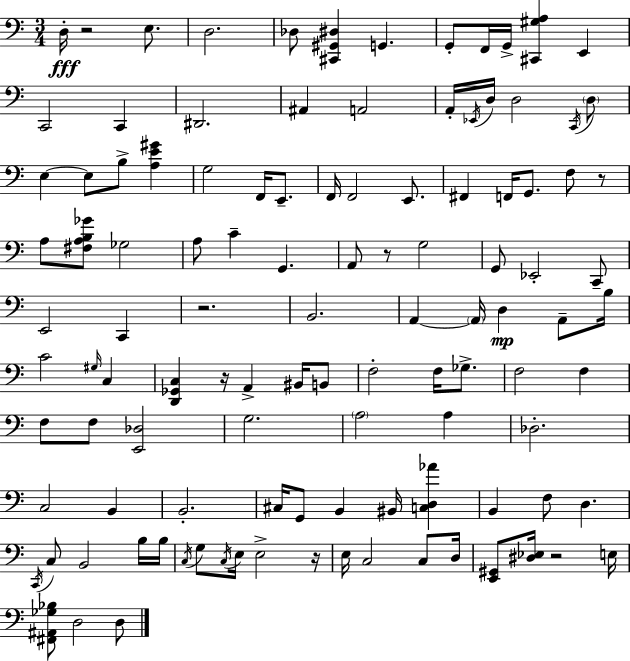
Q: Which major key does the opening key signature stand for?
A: C major